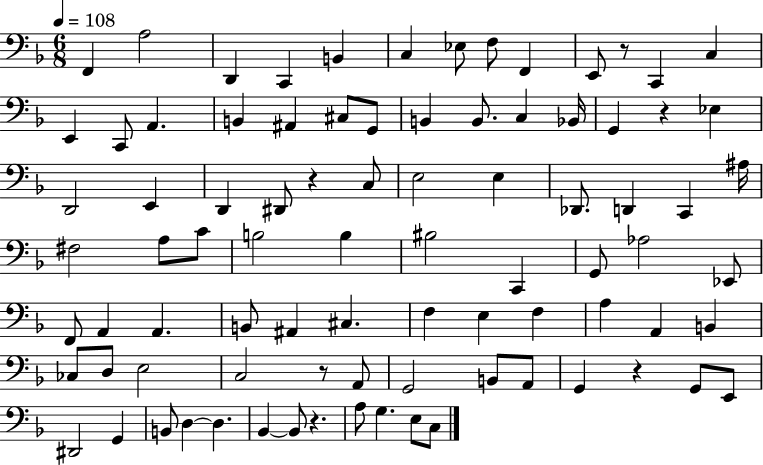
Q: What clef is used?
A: bass